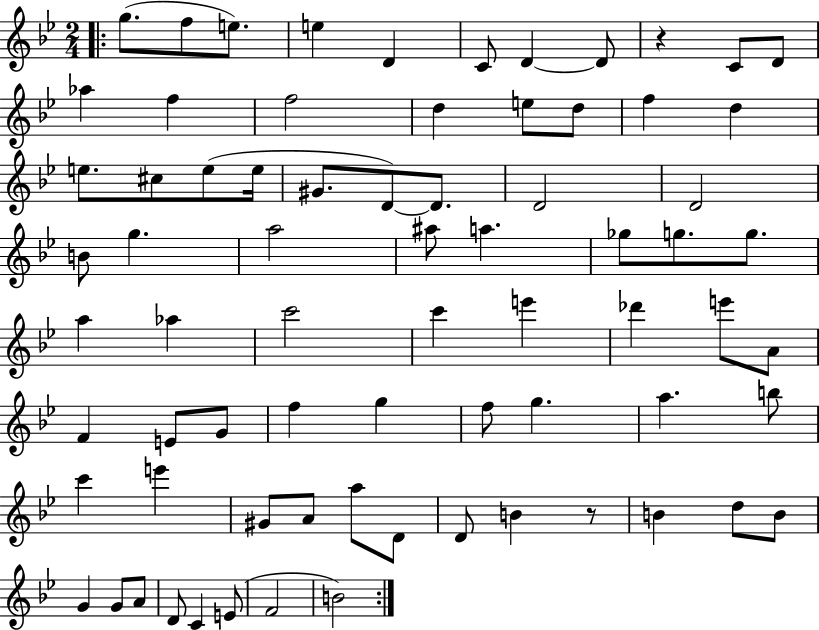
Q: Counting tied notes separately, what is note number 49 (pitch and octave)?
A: F5